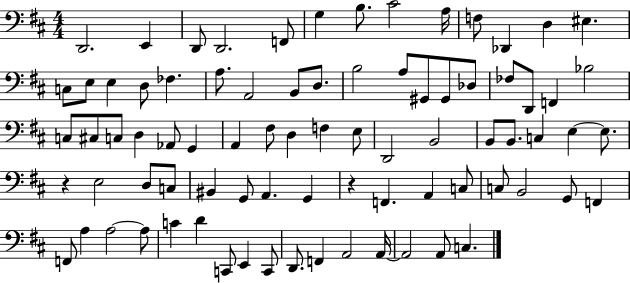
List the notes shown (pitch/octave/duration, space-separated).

D2/h. E2/q D2/e D2/h. F2/e G3/q B3/e. C#4/h A3/s F3/e Db2/q D3/q E#3/q. C3/e E3/e E3/q D3/e Fb3/q. A3/e. A2/h B2/e D3/e. B3/h A3/e G#2/e G#2/e Db3/e Fb3/e D2/e F2/q Bb3/h C3/e C#3/e C3/e D3/q Ab2/e G2/q A2/q F#3/e D3/q F3/q E3/e D2/h B2/h B2/e B2/e. C3/q E3/q E3/e. R/q E3/h D3/e C3/e B#2/q G2/e A2/q. G2/q R/q F2/q. A2/q C3/e C3/e B2/h G2/e F2/q F2/e A3/q A3/h A3/e C4/q D4/q C2/e E2/q C2/e D2/e. F2/q A2/h A2/s A2/h A2/e C3/q.